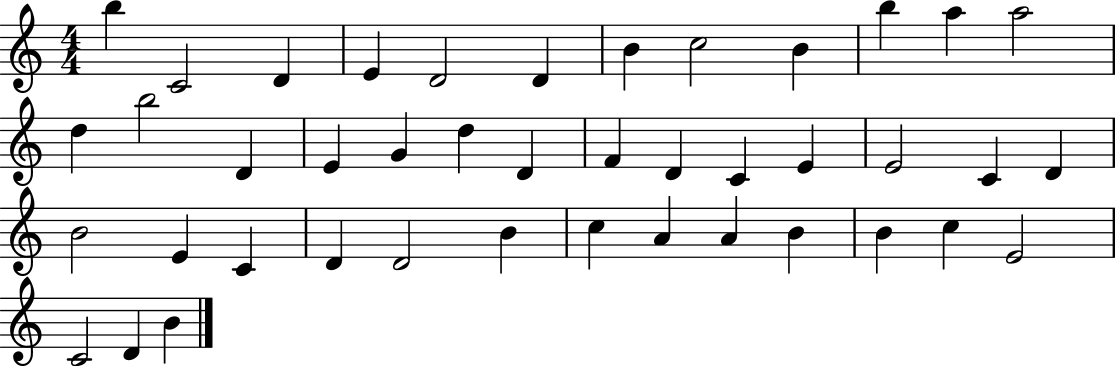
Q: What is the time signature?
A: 4/4